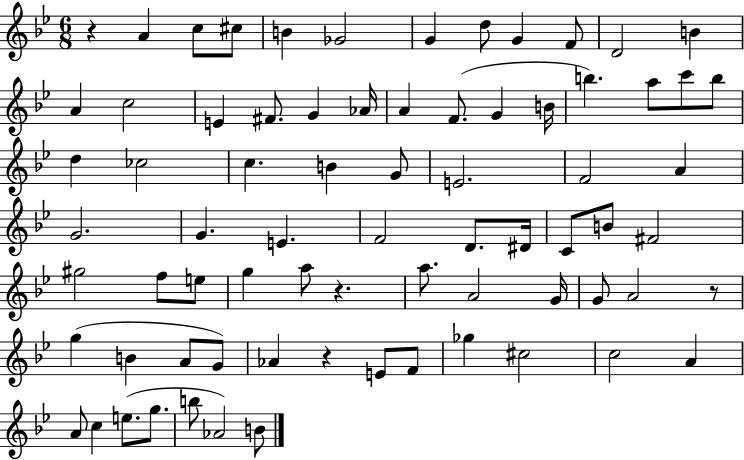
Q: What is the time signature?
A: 6/8